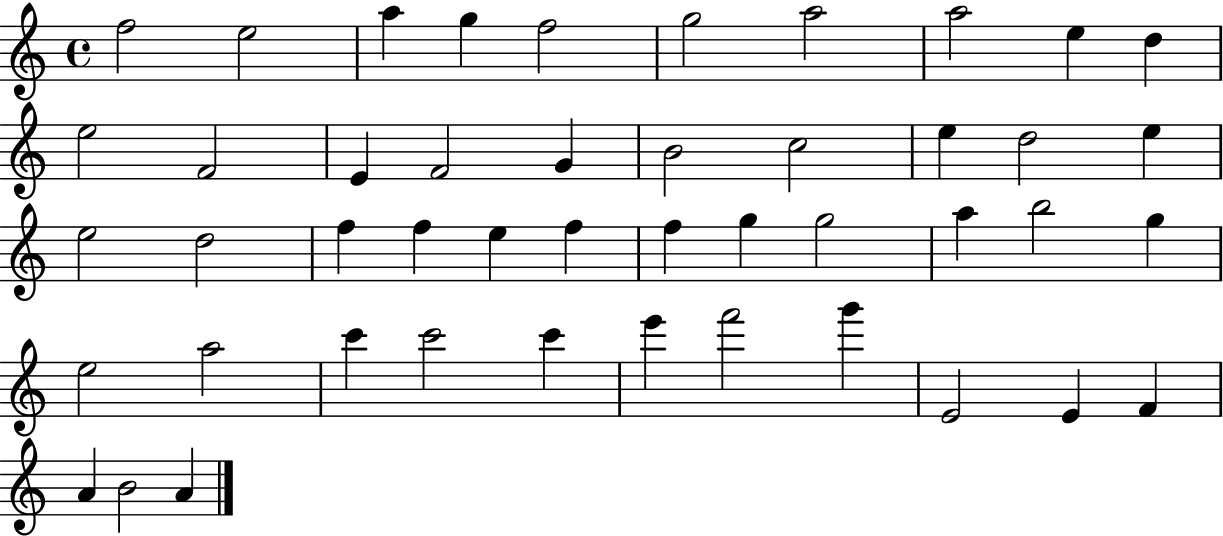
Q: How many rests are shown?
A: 0